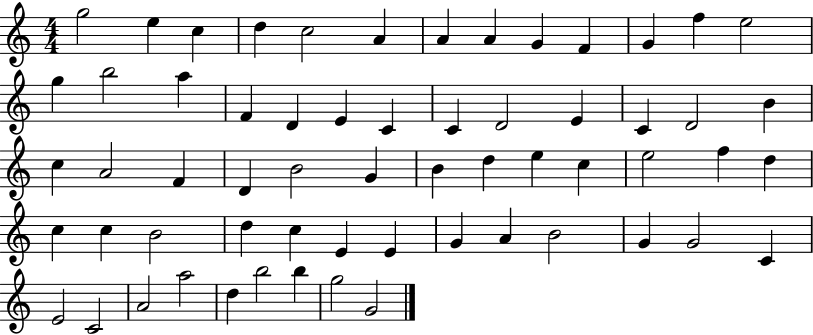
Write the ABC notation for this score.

X:1
T:
M:4/4
L:1/8
K:C
g4 e2 c2 | d2 c4 A2 | A2 A2 G2 F2 | G2 f2 e4 |
g2 b4 a2 | F2 D2 E2 C2 | C2 D4 E2 | C2 D4 B2 |
c2 A4 F2 | D2 B4 G2 | B2 d2 e2 c2 | e4 f2 d2 |
c2 c2 B4 | d2 c2 E2 E2 | G2 A2 B4 | G2 G4 C2 |
E4 C4 | A4 a4 | d2 b4 b2 | g4 G4 |]